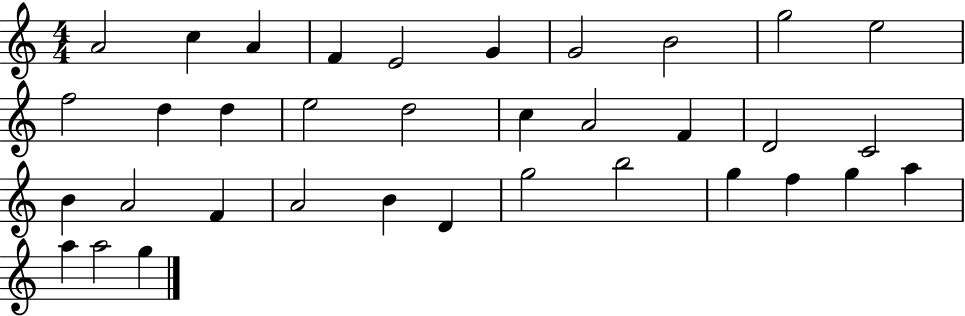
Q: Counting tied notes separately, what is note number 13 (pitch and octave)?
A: D5